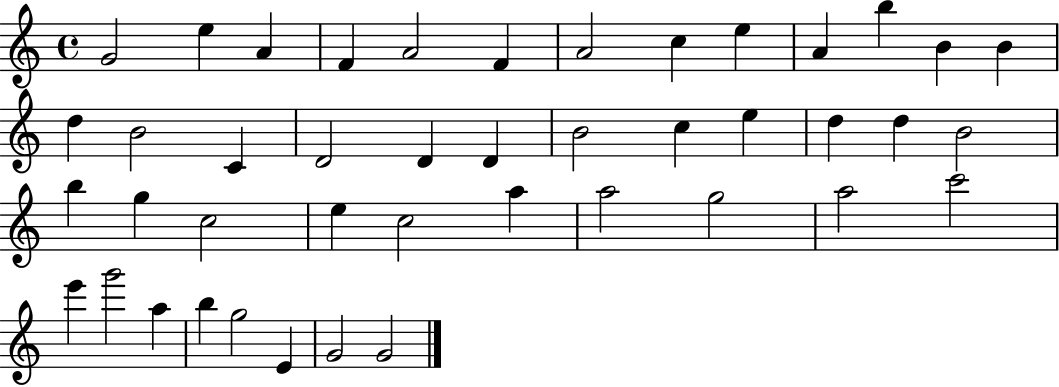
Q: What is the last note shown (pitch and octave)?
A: G4